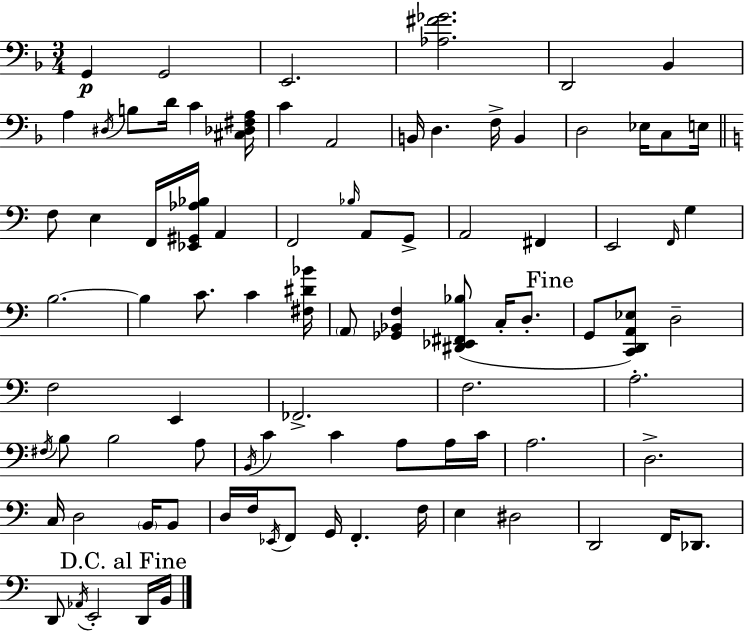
{
  \clef bass
  \numericTimeSignature
  \time 3/4
  \key d \minor
  g,4\p g,2 | e,2. | <aes fis' ges'>2. | d,2 bes,4 | \break a4 \acciaccatura { dis16 } b8 d'16 c'4 <cis des fis a>16 | c'4 a,2 | b,16 d4. f16-> b,4 | d2 ees16 c8 e16 | \break \bar "||" \break \key c \major f8 e4 f,16 <ees, gis, aes bes>16 a,4 | f,2 \grace { bes16 } a,8 g,8-> | a,2 fis,4 | e,2 \grace { f,16 } g4 | \break b2.~ | b4 c'8. c'4 <fis dis' bes'>16 | \parenthesize a,8 <ges, bes, f>4 <dis, ees, fis, bes>8( c16-. d8.-. | \once \override Score.RehearsalMark.break-visibility = #begin-of-line-invisible \once \override Score.RehearsalMark.self-alignment-X = #RIGHT \mark "Fine" g,8 <c, d, a, ees>8) d2-- | \break f2 e,4 | fes,2.-> | f2. | a2.-. | \break \acciaccatura { fis16 } b8 b2 a8 | \acciaccatura { b,16 } c'4 c'4 a8 a16 c'16 | a2. | d2.-> | \break c16 d2 \parenthesize b,16 b,8 | d16 f16 \acciaccatura { ees,16 } f,8 g,16 f,4.-. f16 | e4 dis2 | d,2 f,16 des,8. | \break d,8 \acciaccatura { aes,16 } e,2-. d,16 b,16 | \once \override Score.RehearsalMark.break-visibility = #begin-of-line-invisible \once \override Score.RehearsalMark.self-alignment-X = #RIGHT \mark "D.C. al Fine" \bar "|."
}